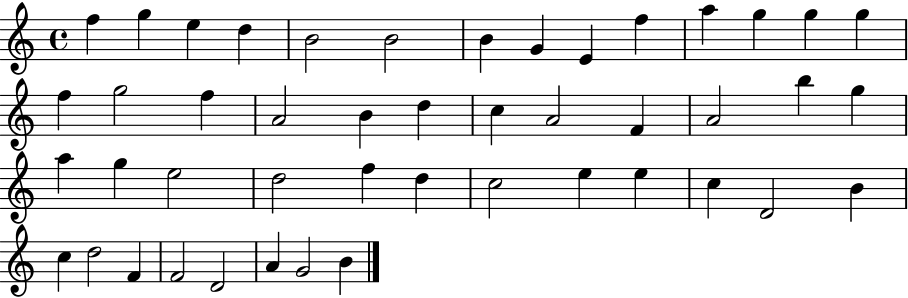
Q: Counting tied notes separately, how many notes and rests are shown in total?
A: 46